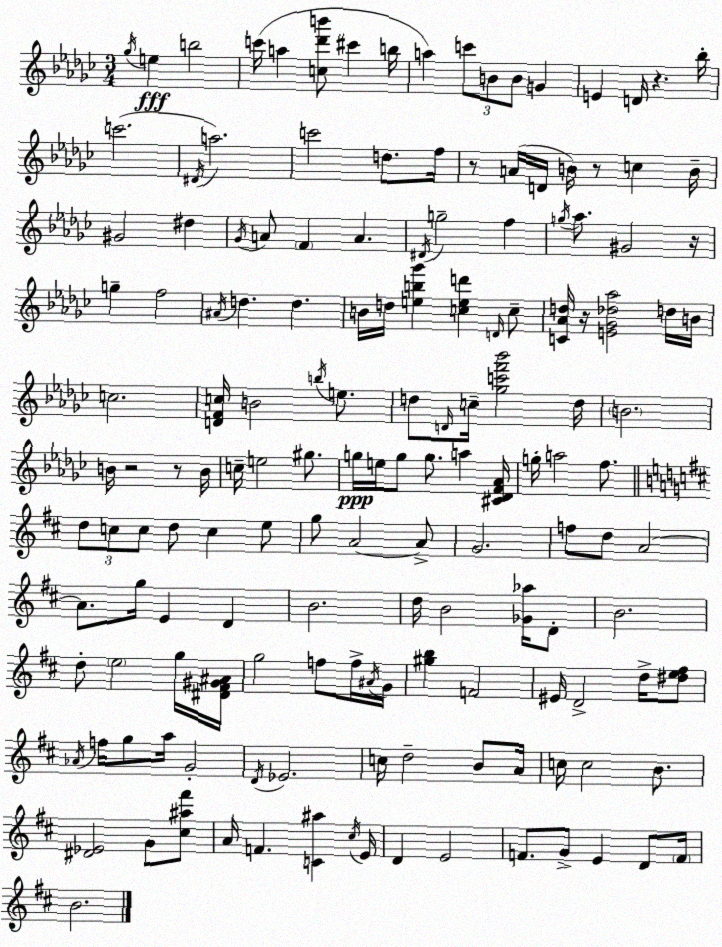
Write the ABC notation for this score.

X:1
T:
M:3/4
L:1/8
K:Ebm
{/g/2} !fff!=e2 =b4 | (=c'/2 =a2 [=cd'=b'] ^c'2 =b/2 | =a2) (3=c' =B =B =G2 | =E2 =D/2 z3 .b/2 |
(=c'6 | {/^D/2} =a6) | =c'4 =d3/2 f/2 | z (=A/2 =D/2 =B/2) z =c2 !tenuto!=B/2 |
^G4 ^d2 | {/G/2} =A F2 =A3 | {/^D/2} !tenuto!=g4 f2 | {/=g/2} a3/2 ^G4 z/2 |
!tenuto!=g2 f4 | {/^A/2} =d3 =d3 | =B/2 =d/2 [=e=bg']2 [=c=e=d']2 {=D/2} !tenuto!=c | [=CA=d]/2 z/2 [=EG_da]4 =d/2 =B/2 |
=c6 | [=DF=c]/2 =B4 {/=b/2} =e3/2 | =d {=D/2} !tenuto!=c/2 [g=c'f'b']4 =d/2 | =B6 |
=B/2 z4 z =B/2 | !tenuto!=c/2 =e4 ^g3/2 | !ppp!=g/2 =e/2 =g =g3/2 =a2 [^CDF_A]/2 | .=g/2 =a4 f3/2 ||
K:Bm
(3d =c =c d =c2 e | g A4- !accent!A | G6 | =f d A4- |
A3/2 g/2 E2 D2 | B6 | d/2 B4 [_G_a]/2 .D | B6 |
.d e4 g/2 [^DF^G^A]/2 | g4 =f !accent!=f/2 {/^A/2} G/2 | [^gb]2 =F4 | ^E/2 !accent!D4 !accent!d/2 [^d=ef] |
{/_A/2} =f/2 g =a/2 .G4 | {/D/2} _E6 | =c/2 !tenuto!d4 B A/2 | =c/2 =c4 B3/2 |
[^D_E]4 G [c^af'] | A/2 =F3 [=C^a]2 {/^c/2} E/2 | D2 E4 | =F3/2 !accent!G E2 D =F/2 |
B6 |]